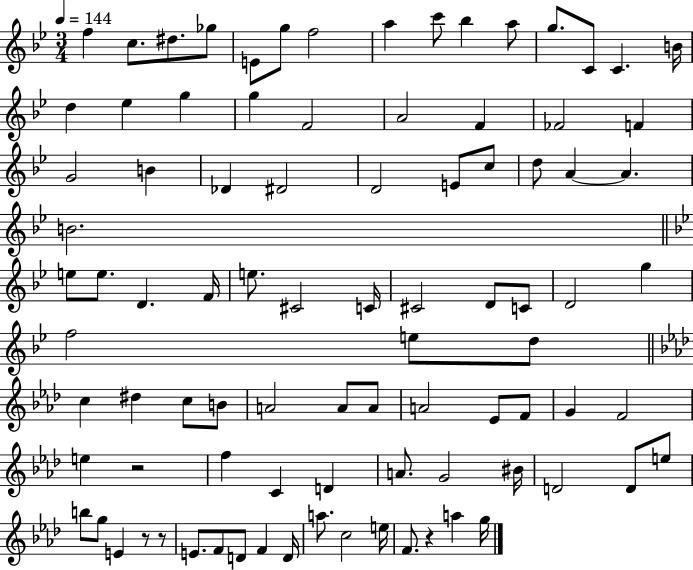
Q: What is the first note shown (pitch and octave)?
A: F5